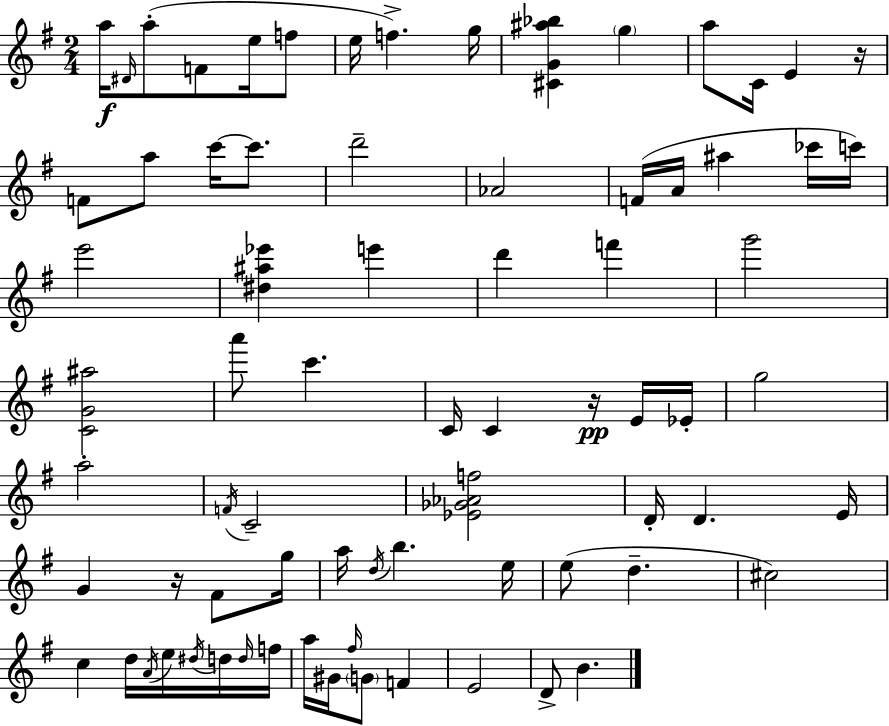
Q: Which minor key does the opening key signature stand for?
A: E minor